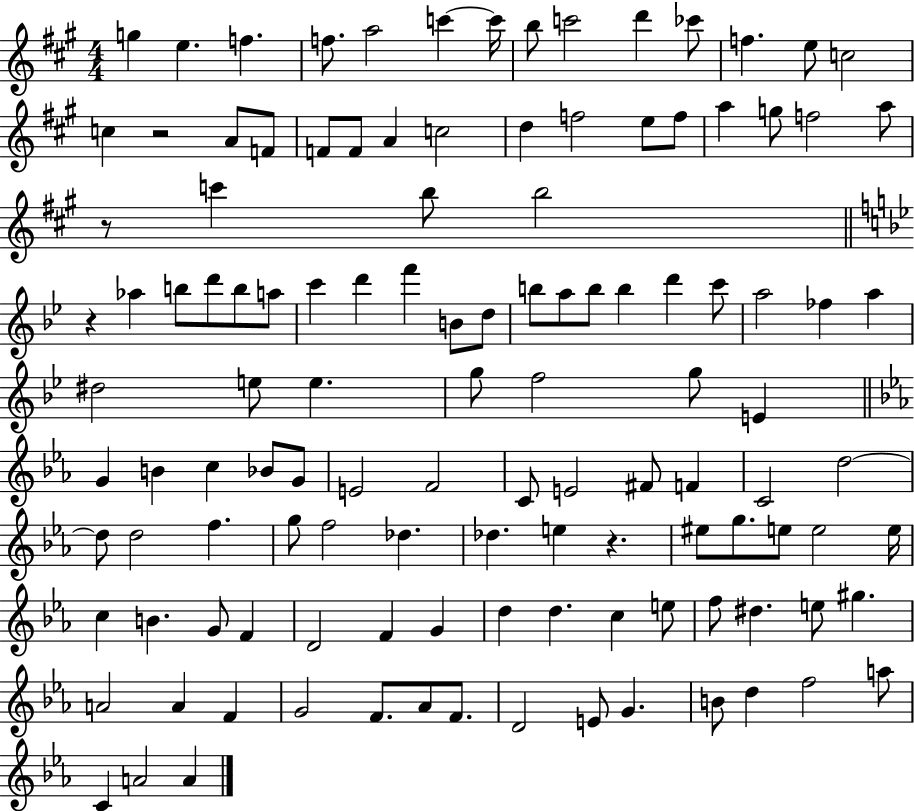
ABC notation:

X:1
T:
M:4/4
L:1/8
K:A
=g2 e3 =f3 | =f3/2 a4 =c'2- =c'/2 | b =c'4 d'2 _c' | =f3 e =c4 |
=c2 z4 A =F | =F =F A2 =c4 | d2 =f4 e =f | a2 =g =f4 a |
z =c'2 b b4 ||
K:Bb
z2 _a2 =b d' =b =a | c'2 d'2 f'2 =B d | =b a =b =b2 d'2 c' | a4 _f2 a2 |
^d4 =e =e3 | g f4 g =E2 ||
K:Cm
G2 =B2 c2 _B G | =E4 F4 | C =E4 ^F =F2 | C4 d4- |
d d4 f3 | g f4 _d3 | _d3 =e2 z3 | ^e g3/2 =e =e4 =e/2 |
c2 =B3 G F2 | D4 F2 G2 | d2 d3 c2 =e | f ^d3 =e ^g3 |
=A4 =A2 F2 | G4 F3/2 A F3/2 | D4 =E G3 | =B d2 f4 =a |
C2 =A4 =A2 |]